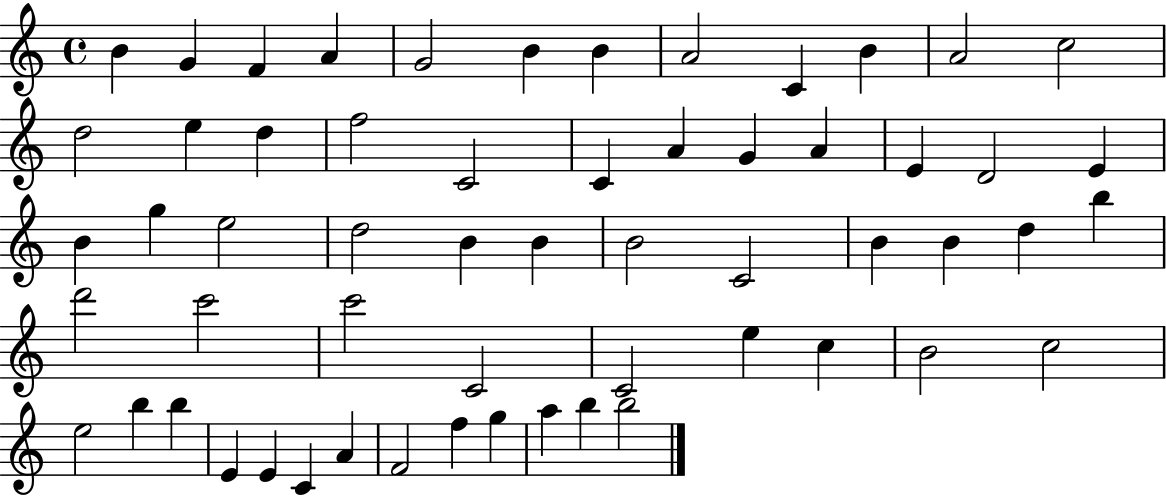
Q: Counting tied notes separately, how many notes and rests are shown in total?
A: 58